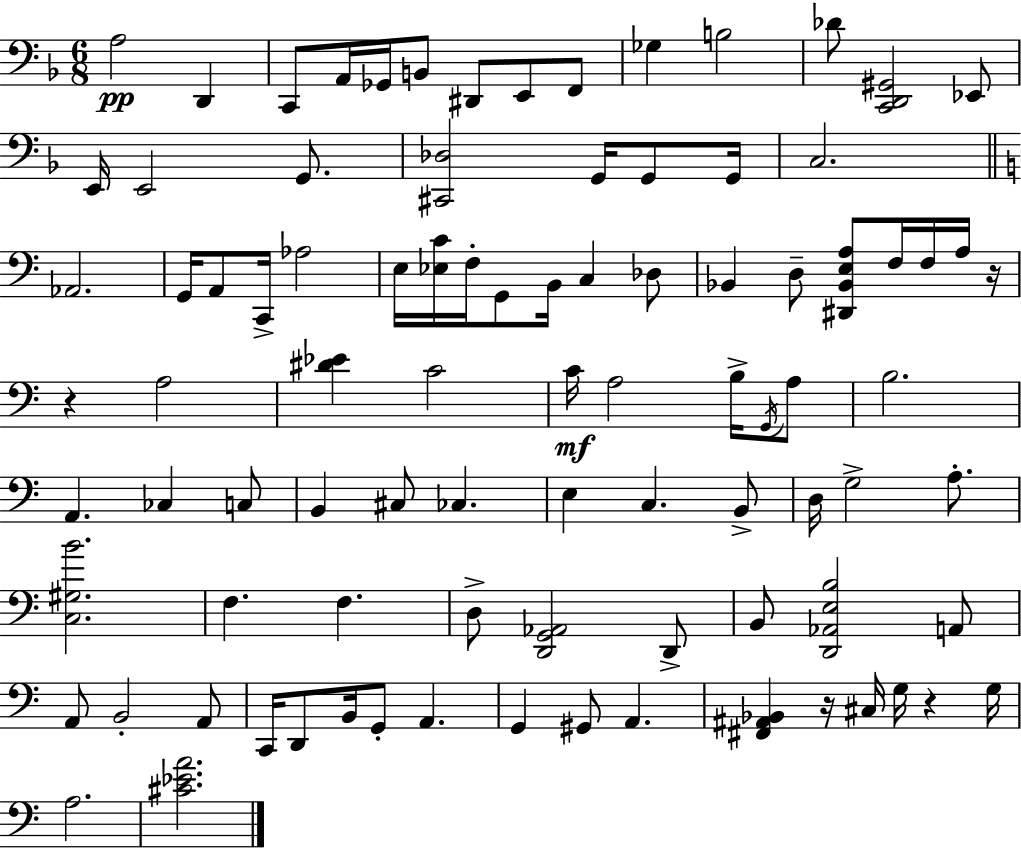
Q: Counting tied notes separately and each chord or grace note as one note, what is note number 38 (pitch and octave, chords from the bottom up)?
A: F3